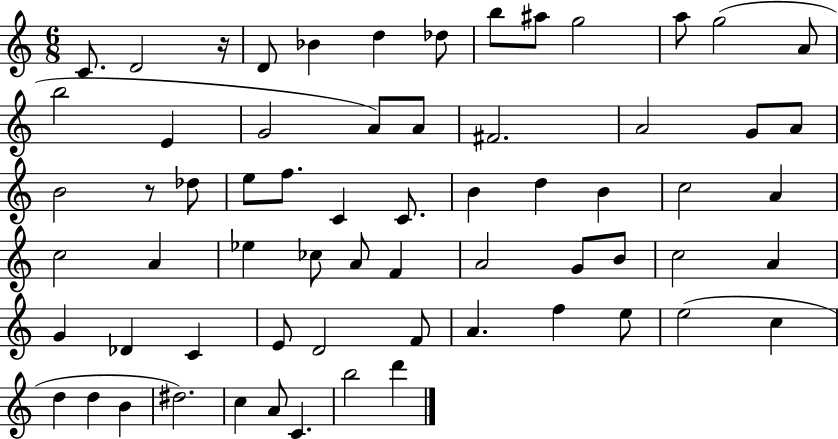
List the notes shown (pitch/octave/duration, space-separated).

C4/e. D4/h R/s D4/e Bb4/q D5/q Db5/e B5/e A#5/e G5/h A5/e G5/h A4/e B5/h E4/q G4/h A4/e A4/e F#4/h. A4/h G4/e A4/e B4/h R/e Db5/e E5/e F5/e. C4/q C4/e. B4/q D5/q B4/q C5/h A4/q C5/h A4/q Eb5/q Cb5/e A4/e F4/q A4/h G4/e B4/e C5/h A4/q G4/q Db4/q C4/q E4/e D4/h F4/e A4/q. F5/q E5/e E5/h C5/q D5/q D5/q B4/q D#5/h. C5/q A4/e C4/q. B5/h D6/q